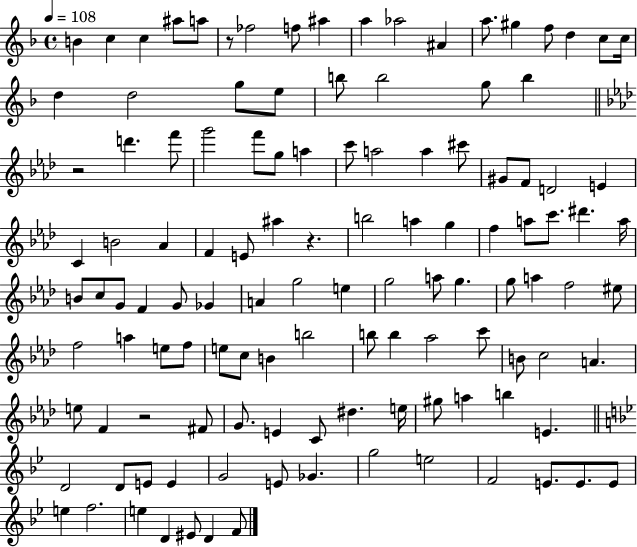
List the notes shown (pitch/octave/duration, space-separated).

B4/q C5/q C5/q A#5/e A5/e R/e Fb5/h F5/e A#5/q A5/q Ab5/h A#4/q A5/e. G#5/q F5/e D5/q C5/e C5/s D5/q D5/h G5/e E5/e B5/e B5/h G5/e B5/q R/h D6/q. F6/e G6/h F6/e G5/e A5/q C6/e A5/h A5/q C#6/e G#4/e F4/e D4/h E4/q C4/q B4/h Ab4/q F4/q E4/e A#5/q R/q. B5/h A5/q G5/q F5/q A5/e C6/e. D#6/q. A5/s B4/e C5/e G4/e F4/q G4/e Gb4/q A4/q G5/h E5/q G5/h A5/e G5/q. G5/e A5/q F5/h E#5/e F5/h A5/q E5/e F5/e E5/e C5/e B4/q B5/h B5/e B5/q Ab5/h C6/e B4/e C5/h A4/q. E5/e F4/q R/h F#4/e G4/e. E4/q C4/e D#5/q. E5/s G#5/e A5/q B5/q E4/q. D4/h D4/e E4/e E4/q G4/h E4/e Gb4/q. G5/h E5/h F4/h E4/e. E4/e. E4/e E5/q F5/h. E5/q D4/q E#4/e D4/q F4/e